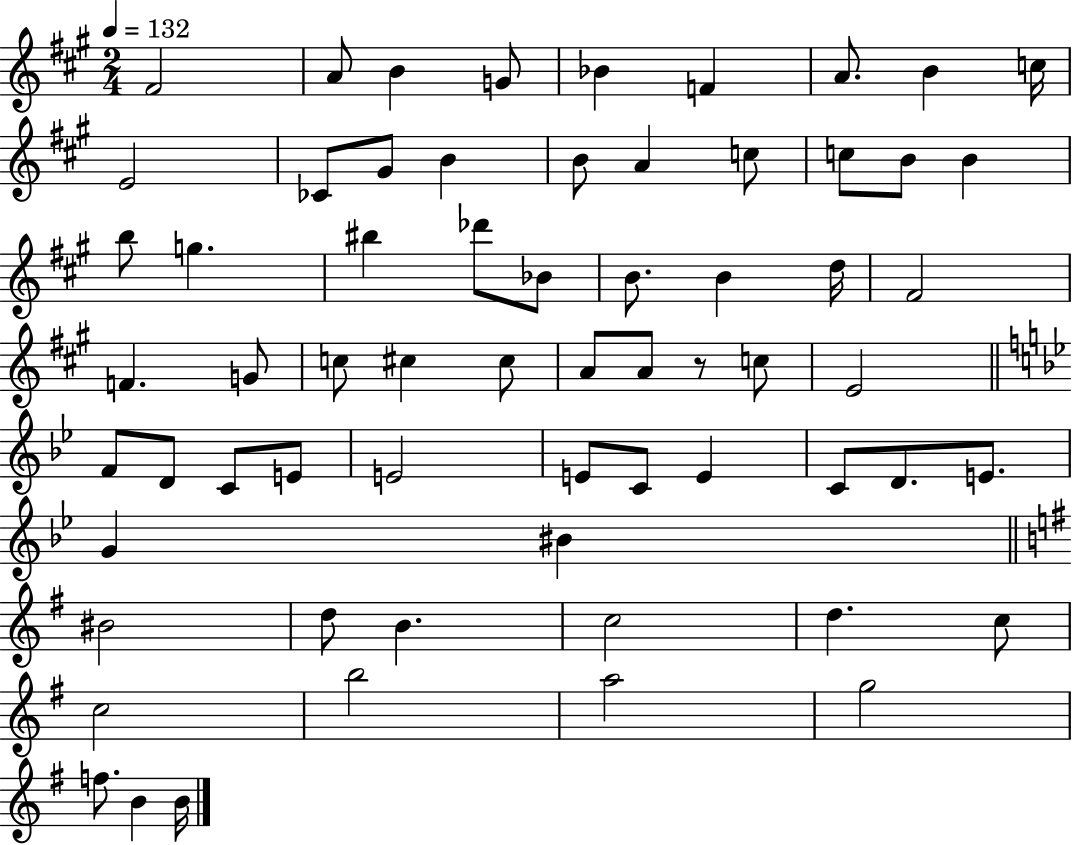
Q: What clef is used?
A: treble